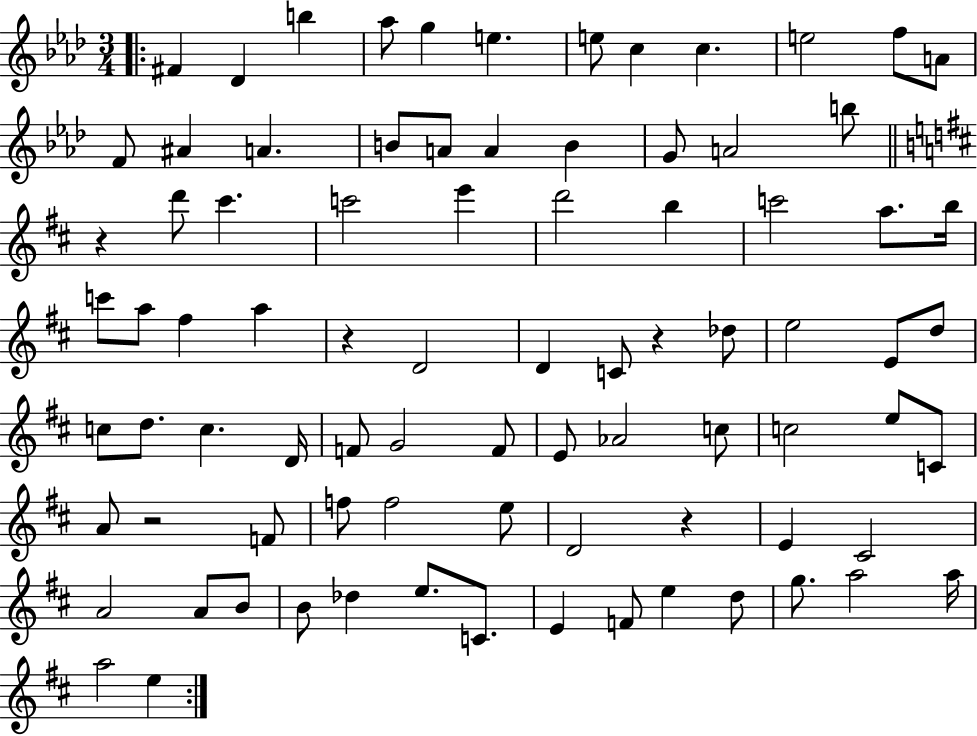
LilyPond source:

{
  \clef treble
  \numericTimeSignature
  \time 3/4
  \key aes \major
  \repeat volta 2 { \bar ".|:" fis'4 des'4 b''4 | aes''8 g''4 e''4. | e''8 c''4 c''4. | e''2 f''8 a'8 | \break f'8 ais'4 a'4. | b'8 a'8 a'4 b'4 | g'8 a'2 b''8 | \bar "||" \break \key b \minor r4 d'''8 cis'''4. | c'''2 e'''4 | d'''2 b''4 | c'''2 a''8. b''16 | \break c'''8 a''8 fis''4 a''4 | r4 d'2 | d'4 c'8 r4 des''8 | e''2 e'8 d''8 | \break c''8 d''8. c''4. d'16 | f'8 g'2 f'8 | e'8 aes'2 c''8 | c''2 e''8 c'8 | \break a'8 r2 f'8 | f''8 f''2 e''8 | d'2 r4 | e'4 cis'2 | \break a'2 a'8 b'8 | b'8 des''4 e''8. c'8. | e'4 f'8 e''4 d''8 | g''8. a''2 a''16 | \break a''2 e''4 | }
}